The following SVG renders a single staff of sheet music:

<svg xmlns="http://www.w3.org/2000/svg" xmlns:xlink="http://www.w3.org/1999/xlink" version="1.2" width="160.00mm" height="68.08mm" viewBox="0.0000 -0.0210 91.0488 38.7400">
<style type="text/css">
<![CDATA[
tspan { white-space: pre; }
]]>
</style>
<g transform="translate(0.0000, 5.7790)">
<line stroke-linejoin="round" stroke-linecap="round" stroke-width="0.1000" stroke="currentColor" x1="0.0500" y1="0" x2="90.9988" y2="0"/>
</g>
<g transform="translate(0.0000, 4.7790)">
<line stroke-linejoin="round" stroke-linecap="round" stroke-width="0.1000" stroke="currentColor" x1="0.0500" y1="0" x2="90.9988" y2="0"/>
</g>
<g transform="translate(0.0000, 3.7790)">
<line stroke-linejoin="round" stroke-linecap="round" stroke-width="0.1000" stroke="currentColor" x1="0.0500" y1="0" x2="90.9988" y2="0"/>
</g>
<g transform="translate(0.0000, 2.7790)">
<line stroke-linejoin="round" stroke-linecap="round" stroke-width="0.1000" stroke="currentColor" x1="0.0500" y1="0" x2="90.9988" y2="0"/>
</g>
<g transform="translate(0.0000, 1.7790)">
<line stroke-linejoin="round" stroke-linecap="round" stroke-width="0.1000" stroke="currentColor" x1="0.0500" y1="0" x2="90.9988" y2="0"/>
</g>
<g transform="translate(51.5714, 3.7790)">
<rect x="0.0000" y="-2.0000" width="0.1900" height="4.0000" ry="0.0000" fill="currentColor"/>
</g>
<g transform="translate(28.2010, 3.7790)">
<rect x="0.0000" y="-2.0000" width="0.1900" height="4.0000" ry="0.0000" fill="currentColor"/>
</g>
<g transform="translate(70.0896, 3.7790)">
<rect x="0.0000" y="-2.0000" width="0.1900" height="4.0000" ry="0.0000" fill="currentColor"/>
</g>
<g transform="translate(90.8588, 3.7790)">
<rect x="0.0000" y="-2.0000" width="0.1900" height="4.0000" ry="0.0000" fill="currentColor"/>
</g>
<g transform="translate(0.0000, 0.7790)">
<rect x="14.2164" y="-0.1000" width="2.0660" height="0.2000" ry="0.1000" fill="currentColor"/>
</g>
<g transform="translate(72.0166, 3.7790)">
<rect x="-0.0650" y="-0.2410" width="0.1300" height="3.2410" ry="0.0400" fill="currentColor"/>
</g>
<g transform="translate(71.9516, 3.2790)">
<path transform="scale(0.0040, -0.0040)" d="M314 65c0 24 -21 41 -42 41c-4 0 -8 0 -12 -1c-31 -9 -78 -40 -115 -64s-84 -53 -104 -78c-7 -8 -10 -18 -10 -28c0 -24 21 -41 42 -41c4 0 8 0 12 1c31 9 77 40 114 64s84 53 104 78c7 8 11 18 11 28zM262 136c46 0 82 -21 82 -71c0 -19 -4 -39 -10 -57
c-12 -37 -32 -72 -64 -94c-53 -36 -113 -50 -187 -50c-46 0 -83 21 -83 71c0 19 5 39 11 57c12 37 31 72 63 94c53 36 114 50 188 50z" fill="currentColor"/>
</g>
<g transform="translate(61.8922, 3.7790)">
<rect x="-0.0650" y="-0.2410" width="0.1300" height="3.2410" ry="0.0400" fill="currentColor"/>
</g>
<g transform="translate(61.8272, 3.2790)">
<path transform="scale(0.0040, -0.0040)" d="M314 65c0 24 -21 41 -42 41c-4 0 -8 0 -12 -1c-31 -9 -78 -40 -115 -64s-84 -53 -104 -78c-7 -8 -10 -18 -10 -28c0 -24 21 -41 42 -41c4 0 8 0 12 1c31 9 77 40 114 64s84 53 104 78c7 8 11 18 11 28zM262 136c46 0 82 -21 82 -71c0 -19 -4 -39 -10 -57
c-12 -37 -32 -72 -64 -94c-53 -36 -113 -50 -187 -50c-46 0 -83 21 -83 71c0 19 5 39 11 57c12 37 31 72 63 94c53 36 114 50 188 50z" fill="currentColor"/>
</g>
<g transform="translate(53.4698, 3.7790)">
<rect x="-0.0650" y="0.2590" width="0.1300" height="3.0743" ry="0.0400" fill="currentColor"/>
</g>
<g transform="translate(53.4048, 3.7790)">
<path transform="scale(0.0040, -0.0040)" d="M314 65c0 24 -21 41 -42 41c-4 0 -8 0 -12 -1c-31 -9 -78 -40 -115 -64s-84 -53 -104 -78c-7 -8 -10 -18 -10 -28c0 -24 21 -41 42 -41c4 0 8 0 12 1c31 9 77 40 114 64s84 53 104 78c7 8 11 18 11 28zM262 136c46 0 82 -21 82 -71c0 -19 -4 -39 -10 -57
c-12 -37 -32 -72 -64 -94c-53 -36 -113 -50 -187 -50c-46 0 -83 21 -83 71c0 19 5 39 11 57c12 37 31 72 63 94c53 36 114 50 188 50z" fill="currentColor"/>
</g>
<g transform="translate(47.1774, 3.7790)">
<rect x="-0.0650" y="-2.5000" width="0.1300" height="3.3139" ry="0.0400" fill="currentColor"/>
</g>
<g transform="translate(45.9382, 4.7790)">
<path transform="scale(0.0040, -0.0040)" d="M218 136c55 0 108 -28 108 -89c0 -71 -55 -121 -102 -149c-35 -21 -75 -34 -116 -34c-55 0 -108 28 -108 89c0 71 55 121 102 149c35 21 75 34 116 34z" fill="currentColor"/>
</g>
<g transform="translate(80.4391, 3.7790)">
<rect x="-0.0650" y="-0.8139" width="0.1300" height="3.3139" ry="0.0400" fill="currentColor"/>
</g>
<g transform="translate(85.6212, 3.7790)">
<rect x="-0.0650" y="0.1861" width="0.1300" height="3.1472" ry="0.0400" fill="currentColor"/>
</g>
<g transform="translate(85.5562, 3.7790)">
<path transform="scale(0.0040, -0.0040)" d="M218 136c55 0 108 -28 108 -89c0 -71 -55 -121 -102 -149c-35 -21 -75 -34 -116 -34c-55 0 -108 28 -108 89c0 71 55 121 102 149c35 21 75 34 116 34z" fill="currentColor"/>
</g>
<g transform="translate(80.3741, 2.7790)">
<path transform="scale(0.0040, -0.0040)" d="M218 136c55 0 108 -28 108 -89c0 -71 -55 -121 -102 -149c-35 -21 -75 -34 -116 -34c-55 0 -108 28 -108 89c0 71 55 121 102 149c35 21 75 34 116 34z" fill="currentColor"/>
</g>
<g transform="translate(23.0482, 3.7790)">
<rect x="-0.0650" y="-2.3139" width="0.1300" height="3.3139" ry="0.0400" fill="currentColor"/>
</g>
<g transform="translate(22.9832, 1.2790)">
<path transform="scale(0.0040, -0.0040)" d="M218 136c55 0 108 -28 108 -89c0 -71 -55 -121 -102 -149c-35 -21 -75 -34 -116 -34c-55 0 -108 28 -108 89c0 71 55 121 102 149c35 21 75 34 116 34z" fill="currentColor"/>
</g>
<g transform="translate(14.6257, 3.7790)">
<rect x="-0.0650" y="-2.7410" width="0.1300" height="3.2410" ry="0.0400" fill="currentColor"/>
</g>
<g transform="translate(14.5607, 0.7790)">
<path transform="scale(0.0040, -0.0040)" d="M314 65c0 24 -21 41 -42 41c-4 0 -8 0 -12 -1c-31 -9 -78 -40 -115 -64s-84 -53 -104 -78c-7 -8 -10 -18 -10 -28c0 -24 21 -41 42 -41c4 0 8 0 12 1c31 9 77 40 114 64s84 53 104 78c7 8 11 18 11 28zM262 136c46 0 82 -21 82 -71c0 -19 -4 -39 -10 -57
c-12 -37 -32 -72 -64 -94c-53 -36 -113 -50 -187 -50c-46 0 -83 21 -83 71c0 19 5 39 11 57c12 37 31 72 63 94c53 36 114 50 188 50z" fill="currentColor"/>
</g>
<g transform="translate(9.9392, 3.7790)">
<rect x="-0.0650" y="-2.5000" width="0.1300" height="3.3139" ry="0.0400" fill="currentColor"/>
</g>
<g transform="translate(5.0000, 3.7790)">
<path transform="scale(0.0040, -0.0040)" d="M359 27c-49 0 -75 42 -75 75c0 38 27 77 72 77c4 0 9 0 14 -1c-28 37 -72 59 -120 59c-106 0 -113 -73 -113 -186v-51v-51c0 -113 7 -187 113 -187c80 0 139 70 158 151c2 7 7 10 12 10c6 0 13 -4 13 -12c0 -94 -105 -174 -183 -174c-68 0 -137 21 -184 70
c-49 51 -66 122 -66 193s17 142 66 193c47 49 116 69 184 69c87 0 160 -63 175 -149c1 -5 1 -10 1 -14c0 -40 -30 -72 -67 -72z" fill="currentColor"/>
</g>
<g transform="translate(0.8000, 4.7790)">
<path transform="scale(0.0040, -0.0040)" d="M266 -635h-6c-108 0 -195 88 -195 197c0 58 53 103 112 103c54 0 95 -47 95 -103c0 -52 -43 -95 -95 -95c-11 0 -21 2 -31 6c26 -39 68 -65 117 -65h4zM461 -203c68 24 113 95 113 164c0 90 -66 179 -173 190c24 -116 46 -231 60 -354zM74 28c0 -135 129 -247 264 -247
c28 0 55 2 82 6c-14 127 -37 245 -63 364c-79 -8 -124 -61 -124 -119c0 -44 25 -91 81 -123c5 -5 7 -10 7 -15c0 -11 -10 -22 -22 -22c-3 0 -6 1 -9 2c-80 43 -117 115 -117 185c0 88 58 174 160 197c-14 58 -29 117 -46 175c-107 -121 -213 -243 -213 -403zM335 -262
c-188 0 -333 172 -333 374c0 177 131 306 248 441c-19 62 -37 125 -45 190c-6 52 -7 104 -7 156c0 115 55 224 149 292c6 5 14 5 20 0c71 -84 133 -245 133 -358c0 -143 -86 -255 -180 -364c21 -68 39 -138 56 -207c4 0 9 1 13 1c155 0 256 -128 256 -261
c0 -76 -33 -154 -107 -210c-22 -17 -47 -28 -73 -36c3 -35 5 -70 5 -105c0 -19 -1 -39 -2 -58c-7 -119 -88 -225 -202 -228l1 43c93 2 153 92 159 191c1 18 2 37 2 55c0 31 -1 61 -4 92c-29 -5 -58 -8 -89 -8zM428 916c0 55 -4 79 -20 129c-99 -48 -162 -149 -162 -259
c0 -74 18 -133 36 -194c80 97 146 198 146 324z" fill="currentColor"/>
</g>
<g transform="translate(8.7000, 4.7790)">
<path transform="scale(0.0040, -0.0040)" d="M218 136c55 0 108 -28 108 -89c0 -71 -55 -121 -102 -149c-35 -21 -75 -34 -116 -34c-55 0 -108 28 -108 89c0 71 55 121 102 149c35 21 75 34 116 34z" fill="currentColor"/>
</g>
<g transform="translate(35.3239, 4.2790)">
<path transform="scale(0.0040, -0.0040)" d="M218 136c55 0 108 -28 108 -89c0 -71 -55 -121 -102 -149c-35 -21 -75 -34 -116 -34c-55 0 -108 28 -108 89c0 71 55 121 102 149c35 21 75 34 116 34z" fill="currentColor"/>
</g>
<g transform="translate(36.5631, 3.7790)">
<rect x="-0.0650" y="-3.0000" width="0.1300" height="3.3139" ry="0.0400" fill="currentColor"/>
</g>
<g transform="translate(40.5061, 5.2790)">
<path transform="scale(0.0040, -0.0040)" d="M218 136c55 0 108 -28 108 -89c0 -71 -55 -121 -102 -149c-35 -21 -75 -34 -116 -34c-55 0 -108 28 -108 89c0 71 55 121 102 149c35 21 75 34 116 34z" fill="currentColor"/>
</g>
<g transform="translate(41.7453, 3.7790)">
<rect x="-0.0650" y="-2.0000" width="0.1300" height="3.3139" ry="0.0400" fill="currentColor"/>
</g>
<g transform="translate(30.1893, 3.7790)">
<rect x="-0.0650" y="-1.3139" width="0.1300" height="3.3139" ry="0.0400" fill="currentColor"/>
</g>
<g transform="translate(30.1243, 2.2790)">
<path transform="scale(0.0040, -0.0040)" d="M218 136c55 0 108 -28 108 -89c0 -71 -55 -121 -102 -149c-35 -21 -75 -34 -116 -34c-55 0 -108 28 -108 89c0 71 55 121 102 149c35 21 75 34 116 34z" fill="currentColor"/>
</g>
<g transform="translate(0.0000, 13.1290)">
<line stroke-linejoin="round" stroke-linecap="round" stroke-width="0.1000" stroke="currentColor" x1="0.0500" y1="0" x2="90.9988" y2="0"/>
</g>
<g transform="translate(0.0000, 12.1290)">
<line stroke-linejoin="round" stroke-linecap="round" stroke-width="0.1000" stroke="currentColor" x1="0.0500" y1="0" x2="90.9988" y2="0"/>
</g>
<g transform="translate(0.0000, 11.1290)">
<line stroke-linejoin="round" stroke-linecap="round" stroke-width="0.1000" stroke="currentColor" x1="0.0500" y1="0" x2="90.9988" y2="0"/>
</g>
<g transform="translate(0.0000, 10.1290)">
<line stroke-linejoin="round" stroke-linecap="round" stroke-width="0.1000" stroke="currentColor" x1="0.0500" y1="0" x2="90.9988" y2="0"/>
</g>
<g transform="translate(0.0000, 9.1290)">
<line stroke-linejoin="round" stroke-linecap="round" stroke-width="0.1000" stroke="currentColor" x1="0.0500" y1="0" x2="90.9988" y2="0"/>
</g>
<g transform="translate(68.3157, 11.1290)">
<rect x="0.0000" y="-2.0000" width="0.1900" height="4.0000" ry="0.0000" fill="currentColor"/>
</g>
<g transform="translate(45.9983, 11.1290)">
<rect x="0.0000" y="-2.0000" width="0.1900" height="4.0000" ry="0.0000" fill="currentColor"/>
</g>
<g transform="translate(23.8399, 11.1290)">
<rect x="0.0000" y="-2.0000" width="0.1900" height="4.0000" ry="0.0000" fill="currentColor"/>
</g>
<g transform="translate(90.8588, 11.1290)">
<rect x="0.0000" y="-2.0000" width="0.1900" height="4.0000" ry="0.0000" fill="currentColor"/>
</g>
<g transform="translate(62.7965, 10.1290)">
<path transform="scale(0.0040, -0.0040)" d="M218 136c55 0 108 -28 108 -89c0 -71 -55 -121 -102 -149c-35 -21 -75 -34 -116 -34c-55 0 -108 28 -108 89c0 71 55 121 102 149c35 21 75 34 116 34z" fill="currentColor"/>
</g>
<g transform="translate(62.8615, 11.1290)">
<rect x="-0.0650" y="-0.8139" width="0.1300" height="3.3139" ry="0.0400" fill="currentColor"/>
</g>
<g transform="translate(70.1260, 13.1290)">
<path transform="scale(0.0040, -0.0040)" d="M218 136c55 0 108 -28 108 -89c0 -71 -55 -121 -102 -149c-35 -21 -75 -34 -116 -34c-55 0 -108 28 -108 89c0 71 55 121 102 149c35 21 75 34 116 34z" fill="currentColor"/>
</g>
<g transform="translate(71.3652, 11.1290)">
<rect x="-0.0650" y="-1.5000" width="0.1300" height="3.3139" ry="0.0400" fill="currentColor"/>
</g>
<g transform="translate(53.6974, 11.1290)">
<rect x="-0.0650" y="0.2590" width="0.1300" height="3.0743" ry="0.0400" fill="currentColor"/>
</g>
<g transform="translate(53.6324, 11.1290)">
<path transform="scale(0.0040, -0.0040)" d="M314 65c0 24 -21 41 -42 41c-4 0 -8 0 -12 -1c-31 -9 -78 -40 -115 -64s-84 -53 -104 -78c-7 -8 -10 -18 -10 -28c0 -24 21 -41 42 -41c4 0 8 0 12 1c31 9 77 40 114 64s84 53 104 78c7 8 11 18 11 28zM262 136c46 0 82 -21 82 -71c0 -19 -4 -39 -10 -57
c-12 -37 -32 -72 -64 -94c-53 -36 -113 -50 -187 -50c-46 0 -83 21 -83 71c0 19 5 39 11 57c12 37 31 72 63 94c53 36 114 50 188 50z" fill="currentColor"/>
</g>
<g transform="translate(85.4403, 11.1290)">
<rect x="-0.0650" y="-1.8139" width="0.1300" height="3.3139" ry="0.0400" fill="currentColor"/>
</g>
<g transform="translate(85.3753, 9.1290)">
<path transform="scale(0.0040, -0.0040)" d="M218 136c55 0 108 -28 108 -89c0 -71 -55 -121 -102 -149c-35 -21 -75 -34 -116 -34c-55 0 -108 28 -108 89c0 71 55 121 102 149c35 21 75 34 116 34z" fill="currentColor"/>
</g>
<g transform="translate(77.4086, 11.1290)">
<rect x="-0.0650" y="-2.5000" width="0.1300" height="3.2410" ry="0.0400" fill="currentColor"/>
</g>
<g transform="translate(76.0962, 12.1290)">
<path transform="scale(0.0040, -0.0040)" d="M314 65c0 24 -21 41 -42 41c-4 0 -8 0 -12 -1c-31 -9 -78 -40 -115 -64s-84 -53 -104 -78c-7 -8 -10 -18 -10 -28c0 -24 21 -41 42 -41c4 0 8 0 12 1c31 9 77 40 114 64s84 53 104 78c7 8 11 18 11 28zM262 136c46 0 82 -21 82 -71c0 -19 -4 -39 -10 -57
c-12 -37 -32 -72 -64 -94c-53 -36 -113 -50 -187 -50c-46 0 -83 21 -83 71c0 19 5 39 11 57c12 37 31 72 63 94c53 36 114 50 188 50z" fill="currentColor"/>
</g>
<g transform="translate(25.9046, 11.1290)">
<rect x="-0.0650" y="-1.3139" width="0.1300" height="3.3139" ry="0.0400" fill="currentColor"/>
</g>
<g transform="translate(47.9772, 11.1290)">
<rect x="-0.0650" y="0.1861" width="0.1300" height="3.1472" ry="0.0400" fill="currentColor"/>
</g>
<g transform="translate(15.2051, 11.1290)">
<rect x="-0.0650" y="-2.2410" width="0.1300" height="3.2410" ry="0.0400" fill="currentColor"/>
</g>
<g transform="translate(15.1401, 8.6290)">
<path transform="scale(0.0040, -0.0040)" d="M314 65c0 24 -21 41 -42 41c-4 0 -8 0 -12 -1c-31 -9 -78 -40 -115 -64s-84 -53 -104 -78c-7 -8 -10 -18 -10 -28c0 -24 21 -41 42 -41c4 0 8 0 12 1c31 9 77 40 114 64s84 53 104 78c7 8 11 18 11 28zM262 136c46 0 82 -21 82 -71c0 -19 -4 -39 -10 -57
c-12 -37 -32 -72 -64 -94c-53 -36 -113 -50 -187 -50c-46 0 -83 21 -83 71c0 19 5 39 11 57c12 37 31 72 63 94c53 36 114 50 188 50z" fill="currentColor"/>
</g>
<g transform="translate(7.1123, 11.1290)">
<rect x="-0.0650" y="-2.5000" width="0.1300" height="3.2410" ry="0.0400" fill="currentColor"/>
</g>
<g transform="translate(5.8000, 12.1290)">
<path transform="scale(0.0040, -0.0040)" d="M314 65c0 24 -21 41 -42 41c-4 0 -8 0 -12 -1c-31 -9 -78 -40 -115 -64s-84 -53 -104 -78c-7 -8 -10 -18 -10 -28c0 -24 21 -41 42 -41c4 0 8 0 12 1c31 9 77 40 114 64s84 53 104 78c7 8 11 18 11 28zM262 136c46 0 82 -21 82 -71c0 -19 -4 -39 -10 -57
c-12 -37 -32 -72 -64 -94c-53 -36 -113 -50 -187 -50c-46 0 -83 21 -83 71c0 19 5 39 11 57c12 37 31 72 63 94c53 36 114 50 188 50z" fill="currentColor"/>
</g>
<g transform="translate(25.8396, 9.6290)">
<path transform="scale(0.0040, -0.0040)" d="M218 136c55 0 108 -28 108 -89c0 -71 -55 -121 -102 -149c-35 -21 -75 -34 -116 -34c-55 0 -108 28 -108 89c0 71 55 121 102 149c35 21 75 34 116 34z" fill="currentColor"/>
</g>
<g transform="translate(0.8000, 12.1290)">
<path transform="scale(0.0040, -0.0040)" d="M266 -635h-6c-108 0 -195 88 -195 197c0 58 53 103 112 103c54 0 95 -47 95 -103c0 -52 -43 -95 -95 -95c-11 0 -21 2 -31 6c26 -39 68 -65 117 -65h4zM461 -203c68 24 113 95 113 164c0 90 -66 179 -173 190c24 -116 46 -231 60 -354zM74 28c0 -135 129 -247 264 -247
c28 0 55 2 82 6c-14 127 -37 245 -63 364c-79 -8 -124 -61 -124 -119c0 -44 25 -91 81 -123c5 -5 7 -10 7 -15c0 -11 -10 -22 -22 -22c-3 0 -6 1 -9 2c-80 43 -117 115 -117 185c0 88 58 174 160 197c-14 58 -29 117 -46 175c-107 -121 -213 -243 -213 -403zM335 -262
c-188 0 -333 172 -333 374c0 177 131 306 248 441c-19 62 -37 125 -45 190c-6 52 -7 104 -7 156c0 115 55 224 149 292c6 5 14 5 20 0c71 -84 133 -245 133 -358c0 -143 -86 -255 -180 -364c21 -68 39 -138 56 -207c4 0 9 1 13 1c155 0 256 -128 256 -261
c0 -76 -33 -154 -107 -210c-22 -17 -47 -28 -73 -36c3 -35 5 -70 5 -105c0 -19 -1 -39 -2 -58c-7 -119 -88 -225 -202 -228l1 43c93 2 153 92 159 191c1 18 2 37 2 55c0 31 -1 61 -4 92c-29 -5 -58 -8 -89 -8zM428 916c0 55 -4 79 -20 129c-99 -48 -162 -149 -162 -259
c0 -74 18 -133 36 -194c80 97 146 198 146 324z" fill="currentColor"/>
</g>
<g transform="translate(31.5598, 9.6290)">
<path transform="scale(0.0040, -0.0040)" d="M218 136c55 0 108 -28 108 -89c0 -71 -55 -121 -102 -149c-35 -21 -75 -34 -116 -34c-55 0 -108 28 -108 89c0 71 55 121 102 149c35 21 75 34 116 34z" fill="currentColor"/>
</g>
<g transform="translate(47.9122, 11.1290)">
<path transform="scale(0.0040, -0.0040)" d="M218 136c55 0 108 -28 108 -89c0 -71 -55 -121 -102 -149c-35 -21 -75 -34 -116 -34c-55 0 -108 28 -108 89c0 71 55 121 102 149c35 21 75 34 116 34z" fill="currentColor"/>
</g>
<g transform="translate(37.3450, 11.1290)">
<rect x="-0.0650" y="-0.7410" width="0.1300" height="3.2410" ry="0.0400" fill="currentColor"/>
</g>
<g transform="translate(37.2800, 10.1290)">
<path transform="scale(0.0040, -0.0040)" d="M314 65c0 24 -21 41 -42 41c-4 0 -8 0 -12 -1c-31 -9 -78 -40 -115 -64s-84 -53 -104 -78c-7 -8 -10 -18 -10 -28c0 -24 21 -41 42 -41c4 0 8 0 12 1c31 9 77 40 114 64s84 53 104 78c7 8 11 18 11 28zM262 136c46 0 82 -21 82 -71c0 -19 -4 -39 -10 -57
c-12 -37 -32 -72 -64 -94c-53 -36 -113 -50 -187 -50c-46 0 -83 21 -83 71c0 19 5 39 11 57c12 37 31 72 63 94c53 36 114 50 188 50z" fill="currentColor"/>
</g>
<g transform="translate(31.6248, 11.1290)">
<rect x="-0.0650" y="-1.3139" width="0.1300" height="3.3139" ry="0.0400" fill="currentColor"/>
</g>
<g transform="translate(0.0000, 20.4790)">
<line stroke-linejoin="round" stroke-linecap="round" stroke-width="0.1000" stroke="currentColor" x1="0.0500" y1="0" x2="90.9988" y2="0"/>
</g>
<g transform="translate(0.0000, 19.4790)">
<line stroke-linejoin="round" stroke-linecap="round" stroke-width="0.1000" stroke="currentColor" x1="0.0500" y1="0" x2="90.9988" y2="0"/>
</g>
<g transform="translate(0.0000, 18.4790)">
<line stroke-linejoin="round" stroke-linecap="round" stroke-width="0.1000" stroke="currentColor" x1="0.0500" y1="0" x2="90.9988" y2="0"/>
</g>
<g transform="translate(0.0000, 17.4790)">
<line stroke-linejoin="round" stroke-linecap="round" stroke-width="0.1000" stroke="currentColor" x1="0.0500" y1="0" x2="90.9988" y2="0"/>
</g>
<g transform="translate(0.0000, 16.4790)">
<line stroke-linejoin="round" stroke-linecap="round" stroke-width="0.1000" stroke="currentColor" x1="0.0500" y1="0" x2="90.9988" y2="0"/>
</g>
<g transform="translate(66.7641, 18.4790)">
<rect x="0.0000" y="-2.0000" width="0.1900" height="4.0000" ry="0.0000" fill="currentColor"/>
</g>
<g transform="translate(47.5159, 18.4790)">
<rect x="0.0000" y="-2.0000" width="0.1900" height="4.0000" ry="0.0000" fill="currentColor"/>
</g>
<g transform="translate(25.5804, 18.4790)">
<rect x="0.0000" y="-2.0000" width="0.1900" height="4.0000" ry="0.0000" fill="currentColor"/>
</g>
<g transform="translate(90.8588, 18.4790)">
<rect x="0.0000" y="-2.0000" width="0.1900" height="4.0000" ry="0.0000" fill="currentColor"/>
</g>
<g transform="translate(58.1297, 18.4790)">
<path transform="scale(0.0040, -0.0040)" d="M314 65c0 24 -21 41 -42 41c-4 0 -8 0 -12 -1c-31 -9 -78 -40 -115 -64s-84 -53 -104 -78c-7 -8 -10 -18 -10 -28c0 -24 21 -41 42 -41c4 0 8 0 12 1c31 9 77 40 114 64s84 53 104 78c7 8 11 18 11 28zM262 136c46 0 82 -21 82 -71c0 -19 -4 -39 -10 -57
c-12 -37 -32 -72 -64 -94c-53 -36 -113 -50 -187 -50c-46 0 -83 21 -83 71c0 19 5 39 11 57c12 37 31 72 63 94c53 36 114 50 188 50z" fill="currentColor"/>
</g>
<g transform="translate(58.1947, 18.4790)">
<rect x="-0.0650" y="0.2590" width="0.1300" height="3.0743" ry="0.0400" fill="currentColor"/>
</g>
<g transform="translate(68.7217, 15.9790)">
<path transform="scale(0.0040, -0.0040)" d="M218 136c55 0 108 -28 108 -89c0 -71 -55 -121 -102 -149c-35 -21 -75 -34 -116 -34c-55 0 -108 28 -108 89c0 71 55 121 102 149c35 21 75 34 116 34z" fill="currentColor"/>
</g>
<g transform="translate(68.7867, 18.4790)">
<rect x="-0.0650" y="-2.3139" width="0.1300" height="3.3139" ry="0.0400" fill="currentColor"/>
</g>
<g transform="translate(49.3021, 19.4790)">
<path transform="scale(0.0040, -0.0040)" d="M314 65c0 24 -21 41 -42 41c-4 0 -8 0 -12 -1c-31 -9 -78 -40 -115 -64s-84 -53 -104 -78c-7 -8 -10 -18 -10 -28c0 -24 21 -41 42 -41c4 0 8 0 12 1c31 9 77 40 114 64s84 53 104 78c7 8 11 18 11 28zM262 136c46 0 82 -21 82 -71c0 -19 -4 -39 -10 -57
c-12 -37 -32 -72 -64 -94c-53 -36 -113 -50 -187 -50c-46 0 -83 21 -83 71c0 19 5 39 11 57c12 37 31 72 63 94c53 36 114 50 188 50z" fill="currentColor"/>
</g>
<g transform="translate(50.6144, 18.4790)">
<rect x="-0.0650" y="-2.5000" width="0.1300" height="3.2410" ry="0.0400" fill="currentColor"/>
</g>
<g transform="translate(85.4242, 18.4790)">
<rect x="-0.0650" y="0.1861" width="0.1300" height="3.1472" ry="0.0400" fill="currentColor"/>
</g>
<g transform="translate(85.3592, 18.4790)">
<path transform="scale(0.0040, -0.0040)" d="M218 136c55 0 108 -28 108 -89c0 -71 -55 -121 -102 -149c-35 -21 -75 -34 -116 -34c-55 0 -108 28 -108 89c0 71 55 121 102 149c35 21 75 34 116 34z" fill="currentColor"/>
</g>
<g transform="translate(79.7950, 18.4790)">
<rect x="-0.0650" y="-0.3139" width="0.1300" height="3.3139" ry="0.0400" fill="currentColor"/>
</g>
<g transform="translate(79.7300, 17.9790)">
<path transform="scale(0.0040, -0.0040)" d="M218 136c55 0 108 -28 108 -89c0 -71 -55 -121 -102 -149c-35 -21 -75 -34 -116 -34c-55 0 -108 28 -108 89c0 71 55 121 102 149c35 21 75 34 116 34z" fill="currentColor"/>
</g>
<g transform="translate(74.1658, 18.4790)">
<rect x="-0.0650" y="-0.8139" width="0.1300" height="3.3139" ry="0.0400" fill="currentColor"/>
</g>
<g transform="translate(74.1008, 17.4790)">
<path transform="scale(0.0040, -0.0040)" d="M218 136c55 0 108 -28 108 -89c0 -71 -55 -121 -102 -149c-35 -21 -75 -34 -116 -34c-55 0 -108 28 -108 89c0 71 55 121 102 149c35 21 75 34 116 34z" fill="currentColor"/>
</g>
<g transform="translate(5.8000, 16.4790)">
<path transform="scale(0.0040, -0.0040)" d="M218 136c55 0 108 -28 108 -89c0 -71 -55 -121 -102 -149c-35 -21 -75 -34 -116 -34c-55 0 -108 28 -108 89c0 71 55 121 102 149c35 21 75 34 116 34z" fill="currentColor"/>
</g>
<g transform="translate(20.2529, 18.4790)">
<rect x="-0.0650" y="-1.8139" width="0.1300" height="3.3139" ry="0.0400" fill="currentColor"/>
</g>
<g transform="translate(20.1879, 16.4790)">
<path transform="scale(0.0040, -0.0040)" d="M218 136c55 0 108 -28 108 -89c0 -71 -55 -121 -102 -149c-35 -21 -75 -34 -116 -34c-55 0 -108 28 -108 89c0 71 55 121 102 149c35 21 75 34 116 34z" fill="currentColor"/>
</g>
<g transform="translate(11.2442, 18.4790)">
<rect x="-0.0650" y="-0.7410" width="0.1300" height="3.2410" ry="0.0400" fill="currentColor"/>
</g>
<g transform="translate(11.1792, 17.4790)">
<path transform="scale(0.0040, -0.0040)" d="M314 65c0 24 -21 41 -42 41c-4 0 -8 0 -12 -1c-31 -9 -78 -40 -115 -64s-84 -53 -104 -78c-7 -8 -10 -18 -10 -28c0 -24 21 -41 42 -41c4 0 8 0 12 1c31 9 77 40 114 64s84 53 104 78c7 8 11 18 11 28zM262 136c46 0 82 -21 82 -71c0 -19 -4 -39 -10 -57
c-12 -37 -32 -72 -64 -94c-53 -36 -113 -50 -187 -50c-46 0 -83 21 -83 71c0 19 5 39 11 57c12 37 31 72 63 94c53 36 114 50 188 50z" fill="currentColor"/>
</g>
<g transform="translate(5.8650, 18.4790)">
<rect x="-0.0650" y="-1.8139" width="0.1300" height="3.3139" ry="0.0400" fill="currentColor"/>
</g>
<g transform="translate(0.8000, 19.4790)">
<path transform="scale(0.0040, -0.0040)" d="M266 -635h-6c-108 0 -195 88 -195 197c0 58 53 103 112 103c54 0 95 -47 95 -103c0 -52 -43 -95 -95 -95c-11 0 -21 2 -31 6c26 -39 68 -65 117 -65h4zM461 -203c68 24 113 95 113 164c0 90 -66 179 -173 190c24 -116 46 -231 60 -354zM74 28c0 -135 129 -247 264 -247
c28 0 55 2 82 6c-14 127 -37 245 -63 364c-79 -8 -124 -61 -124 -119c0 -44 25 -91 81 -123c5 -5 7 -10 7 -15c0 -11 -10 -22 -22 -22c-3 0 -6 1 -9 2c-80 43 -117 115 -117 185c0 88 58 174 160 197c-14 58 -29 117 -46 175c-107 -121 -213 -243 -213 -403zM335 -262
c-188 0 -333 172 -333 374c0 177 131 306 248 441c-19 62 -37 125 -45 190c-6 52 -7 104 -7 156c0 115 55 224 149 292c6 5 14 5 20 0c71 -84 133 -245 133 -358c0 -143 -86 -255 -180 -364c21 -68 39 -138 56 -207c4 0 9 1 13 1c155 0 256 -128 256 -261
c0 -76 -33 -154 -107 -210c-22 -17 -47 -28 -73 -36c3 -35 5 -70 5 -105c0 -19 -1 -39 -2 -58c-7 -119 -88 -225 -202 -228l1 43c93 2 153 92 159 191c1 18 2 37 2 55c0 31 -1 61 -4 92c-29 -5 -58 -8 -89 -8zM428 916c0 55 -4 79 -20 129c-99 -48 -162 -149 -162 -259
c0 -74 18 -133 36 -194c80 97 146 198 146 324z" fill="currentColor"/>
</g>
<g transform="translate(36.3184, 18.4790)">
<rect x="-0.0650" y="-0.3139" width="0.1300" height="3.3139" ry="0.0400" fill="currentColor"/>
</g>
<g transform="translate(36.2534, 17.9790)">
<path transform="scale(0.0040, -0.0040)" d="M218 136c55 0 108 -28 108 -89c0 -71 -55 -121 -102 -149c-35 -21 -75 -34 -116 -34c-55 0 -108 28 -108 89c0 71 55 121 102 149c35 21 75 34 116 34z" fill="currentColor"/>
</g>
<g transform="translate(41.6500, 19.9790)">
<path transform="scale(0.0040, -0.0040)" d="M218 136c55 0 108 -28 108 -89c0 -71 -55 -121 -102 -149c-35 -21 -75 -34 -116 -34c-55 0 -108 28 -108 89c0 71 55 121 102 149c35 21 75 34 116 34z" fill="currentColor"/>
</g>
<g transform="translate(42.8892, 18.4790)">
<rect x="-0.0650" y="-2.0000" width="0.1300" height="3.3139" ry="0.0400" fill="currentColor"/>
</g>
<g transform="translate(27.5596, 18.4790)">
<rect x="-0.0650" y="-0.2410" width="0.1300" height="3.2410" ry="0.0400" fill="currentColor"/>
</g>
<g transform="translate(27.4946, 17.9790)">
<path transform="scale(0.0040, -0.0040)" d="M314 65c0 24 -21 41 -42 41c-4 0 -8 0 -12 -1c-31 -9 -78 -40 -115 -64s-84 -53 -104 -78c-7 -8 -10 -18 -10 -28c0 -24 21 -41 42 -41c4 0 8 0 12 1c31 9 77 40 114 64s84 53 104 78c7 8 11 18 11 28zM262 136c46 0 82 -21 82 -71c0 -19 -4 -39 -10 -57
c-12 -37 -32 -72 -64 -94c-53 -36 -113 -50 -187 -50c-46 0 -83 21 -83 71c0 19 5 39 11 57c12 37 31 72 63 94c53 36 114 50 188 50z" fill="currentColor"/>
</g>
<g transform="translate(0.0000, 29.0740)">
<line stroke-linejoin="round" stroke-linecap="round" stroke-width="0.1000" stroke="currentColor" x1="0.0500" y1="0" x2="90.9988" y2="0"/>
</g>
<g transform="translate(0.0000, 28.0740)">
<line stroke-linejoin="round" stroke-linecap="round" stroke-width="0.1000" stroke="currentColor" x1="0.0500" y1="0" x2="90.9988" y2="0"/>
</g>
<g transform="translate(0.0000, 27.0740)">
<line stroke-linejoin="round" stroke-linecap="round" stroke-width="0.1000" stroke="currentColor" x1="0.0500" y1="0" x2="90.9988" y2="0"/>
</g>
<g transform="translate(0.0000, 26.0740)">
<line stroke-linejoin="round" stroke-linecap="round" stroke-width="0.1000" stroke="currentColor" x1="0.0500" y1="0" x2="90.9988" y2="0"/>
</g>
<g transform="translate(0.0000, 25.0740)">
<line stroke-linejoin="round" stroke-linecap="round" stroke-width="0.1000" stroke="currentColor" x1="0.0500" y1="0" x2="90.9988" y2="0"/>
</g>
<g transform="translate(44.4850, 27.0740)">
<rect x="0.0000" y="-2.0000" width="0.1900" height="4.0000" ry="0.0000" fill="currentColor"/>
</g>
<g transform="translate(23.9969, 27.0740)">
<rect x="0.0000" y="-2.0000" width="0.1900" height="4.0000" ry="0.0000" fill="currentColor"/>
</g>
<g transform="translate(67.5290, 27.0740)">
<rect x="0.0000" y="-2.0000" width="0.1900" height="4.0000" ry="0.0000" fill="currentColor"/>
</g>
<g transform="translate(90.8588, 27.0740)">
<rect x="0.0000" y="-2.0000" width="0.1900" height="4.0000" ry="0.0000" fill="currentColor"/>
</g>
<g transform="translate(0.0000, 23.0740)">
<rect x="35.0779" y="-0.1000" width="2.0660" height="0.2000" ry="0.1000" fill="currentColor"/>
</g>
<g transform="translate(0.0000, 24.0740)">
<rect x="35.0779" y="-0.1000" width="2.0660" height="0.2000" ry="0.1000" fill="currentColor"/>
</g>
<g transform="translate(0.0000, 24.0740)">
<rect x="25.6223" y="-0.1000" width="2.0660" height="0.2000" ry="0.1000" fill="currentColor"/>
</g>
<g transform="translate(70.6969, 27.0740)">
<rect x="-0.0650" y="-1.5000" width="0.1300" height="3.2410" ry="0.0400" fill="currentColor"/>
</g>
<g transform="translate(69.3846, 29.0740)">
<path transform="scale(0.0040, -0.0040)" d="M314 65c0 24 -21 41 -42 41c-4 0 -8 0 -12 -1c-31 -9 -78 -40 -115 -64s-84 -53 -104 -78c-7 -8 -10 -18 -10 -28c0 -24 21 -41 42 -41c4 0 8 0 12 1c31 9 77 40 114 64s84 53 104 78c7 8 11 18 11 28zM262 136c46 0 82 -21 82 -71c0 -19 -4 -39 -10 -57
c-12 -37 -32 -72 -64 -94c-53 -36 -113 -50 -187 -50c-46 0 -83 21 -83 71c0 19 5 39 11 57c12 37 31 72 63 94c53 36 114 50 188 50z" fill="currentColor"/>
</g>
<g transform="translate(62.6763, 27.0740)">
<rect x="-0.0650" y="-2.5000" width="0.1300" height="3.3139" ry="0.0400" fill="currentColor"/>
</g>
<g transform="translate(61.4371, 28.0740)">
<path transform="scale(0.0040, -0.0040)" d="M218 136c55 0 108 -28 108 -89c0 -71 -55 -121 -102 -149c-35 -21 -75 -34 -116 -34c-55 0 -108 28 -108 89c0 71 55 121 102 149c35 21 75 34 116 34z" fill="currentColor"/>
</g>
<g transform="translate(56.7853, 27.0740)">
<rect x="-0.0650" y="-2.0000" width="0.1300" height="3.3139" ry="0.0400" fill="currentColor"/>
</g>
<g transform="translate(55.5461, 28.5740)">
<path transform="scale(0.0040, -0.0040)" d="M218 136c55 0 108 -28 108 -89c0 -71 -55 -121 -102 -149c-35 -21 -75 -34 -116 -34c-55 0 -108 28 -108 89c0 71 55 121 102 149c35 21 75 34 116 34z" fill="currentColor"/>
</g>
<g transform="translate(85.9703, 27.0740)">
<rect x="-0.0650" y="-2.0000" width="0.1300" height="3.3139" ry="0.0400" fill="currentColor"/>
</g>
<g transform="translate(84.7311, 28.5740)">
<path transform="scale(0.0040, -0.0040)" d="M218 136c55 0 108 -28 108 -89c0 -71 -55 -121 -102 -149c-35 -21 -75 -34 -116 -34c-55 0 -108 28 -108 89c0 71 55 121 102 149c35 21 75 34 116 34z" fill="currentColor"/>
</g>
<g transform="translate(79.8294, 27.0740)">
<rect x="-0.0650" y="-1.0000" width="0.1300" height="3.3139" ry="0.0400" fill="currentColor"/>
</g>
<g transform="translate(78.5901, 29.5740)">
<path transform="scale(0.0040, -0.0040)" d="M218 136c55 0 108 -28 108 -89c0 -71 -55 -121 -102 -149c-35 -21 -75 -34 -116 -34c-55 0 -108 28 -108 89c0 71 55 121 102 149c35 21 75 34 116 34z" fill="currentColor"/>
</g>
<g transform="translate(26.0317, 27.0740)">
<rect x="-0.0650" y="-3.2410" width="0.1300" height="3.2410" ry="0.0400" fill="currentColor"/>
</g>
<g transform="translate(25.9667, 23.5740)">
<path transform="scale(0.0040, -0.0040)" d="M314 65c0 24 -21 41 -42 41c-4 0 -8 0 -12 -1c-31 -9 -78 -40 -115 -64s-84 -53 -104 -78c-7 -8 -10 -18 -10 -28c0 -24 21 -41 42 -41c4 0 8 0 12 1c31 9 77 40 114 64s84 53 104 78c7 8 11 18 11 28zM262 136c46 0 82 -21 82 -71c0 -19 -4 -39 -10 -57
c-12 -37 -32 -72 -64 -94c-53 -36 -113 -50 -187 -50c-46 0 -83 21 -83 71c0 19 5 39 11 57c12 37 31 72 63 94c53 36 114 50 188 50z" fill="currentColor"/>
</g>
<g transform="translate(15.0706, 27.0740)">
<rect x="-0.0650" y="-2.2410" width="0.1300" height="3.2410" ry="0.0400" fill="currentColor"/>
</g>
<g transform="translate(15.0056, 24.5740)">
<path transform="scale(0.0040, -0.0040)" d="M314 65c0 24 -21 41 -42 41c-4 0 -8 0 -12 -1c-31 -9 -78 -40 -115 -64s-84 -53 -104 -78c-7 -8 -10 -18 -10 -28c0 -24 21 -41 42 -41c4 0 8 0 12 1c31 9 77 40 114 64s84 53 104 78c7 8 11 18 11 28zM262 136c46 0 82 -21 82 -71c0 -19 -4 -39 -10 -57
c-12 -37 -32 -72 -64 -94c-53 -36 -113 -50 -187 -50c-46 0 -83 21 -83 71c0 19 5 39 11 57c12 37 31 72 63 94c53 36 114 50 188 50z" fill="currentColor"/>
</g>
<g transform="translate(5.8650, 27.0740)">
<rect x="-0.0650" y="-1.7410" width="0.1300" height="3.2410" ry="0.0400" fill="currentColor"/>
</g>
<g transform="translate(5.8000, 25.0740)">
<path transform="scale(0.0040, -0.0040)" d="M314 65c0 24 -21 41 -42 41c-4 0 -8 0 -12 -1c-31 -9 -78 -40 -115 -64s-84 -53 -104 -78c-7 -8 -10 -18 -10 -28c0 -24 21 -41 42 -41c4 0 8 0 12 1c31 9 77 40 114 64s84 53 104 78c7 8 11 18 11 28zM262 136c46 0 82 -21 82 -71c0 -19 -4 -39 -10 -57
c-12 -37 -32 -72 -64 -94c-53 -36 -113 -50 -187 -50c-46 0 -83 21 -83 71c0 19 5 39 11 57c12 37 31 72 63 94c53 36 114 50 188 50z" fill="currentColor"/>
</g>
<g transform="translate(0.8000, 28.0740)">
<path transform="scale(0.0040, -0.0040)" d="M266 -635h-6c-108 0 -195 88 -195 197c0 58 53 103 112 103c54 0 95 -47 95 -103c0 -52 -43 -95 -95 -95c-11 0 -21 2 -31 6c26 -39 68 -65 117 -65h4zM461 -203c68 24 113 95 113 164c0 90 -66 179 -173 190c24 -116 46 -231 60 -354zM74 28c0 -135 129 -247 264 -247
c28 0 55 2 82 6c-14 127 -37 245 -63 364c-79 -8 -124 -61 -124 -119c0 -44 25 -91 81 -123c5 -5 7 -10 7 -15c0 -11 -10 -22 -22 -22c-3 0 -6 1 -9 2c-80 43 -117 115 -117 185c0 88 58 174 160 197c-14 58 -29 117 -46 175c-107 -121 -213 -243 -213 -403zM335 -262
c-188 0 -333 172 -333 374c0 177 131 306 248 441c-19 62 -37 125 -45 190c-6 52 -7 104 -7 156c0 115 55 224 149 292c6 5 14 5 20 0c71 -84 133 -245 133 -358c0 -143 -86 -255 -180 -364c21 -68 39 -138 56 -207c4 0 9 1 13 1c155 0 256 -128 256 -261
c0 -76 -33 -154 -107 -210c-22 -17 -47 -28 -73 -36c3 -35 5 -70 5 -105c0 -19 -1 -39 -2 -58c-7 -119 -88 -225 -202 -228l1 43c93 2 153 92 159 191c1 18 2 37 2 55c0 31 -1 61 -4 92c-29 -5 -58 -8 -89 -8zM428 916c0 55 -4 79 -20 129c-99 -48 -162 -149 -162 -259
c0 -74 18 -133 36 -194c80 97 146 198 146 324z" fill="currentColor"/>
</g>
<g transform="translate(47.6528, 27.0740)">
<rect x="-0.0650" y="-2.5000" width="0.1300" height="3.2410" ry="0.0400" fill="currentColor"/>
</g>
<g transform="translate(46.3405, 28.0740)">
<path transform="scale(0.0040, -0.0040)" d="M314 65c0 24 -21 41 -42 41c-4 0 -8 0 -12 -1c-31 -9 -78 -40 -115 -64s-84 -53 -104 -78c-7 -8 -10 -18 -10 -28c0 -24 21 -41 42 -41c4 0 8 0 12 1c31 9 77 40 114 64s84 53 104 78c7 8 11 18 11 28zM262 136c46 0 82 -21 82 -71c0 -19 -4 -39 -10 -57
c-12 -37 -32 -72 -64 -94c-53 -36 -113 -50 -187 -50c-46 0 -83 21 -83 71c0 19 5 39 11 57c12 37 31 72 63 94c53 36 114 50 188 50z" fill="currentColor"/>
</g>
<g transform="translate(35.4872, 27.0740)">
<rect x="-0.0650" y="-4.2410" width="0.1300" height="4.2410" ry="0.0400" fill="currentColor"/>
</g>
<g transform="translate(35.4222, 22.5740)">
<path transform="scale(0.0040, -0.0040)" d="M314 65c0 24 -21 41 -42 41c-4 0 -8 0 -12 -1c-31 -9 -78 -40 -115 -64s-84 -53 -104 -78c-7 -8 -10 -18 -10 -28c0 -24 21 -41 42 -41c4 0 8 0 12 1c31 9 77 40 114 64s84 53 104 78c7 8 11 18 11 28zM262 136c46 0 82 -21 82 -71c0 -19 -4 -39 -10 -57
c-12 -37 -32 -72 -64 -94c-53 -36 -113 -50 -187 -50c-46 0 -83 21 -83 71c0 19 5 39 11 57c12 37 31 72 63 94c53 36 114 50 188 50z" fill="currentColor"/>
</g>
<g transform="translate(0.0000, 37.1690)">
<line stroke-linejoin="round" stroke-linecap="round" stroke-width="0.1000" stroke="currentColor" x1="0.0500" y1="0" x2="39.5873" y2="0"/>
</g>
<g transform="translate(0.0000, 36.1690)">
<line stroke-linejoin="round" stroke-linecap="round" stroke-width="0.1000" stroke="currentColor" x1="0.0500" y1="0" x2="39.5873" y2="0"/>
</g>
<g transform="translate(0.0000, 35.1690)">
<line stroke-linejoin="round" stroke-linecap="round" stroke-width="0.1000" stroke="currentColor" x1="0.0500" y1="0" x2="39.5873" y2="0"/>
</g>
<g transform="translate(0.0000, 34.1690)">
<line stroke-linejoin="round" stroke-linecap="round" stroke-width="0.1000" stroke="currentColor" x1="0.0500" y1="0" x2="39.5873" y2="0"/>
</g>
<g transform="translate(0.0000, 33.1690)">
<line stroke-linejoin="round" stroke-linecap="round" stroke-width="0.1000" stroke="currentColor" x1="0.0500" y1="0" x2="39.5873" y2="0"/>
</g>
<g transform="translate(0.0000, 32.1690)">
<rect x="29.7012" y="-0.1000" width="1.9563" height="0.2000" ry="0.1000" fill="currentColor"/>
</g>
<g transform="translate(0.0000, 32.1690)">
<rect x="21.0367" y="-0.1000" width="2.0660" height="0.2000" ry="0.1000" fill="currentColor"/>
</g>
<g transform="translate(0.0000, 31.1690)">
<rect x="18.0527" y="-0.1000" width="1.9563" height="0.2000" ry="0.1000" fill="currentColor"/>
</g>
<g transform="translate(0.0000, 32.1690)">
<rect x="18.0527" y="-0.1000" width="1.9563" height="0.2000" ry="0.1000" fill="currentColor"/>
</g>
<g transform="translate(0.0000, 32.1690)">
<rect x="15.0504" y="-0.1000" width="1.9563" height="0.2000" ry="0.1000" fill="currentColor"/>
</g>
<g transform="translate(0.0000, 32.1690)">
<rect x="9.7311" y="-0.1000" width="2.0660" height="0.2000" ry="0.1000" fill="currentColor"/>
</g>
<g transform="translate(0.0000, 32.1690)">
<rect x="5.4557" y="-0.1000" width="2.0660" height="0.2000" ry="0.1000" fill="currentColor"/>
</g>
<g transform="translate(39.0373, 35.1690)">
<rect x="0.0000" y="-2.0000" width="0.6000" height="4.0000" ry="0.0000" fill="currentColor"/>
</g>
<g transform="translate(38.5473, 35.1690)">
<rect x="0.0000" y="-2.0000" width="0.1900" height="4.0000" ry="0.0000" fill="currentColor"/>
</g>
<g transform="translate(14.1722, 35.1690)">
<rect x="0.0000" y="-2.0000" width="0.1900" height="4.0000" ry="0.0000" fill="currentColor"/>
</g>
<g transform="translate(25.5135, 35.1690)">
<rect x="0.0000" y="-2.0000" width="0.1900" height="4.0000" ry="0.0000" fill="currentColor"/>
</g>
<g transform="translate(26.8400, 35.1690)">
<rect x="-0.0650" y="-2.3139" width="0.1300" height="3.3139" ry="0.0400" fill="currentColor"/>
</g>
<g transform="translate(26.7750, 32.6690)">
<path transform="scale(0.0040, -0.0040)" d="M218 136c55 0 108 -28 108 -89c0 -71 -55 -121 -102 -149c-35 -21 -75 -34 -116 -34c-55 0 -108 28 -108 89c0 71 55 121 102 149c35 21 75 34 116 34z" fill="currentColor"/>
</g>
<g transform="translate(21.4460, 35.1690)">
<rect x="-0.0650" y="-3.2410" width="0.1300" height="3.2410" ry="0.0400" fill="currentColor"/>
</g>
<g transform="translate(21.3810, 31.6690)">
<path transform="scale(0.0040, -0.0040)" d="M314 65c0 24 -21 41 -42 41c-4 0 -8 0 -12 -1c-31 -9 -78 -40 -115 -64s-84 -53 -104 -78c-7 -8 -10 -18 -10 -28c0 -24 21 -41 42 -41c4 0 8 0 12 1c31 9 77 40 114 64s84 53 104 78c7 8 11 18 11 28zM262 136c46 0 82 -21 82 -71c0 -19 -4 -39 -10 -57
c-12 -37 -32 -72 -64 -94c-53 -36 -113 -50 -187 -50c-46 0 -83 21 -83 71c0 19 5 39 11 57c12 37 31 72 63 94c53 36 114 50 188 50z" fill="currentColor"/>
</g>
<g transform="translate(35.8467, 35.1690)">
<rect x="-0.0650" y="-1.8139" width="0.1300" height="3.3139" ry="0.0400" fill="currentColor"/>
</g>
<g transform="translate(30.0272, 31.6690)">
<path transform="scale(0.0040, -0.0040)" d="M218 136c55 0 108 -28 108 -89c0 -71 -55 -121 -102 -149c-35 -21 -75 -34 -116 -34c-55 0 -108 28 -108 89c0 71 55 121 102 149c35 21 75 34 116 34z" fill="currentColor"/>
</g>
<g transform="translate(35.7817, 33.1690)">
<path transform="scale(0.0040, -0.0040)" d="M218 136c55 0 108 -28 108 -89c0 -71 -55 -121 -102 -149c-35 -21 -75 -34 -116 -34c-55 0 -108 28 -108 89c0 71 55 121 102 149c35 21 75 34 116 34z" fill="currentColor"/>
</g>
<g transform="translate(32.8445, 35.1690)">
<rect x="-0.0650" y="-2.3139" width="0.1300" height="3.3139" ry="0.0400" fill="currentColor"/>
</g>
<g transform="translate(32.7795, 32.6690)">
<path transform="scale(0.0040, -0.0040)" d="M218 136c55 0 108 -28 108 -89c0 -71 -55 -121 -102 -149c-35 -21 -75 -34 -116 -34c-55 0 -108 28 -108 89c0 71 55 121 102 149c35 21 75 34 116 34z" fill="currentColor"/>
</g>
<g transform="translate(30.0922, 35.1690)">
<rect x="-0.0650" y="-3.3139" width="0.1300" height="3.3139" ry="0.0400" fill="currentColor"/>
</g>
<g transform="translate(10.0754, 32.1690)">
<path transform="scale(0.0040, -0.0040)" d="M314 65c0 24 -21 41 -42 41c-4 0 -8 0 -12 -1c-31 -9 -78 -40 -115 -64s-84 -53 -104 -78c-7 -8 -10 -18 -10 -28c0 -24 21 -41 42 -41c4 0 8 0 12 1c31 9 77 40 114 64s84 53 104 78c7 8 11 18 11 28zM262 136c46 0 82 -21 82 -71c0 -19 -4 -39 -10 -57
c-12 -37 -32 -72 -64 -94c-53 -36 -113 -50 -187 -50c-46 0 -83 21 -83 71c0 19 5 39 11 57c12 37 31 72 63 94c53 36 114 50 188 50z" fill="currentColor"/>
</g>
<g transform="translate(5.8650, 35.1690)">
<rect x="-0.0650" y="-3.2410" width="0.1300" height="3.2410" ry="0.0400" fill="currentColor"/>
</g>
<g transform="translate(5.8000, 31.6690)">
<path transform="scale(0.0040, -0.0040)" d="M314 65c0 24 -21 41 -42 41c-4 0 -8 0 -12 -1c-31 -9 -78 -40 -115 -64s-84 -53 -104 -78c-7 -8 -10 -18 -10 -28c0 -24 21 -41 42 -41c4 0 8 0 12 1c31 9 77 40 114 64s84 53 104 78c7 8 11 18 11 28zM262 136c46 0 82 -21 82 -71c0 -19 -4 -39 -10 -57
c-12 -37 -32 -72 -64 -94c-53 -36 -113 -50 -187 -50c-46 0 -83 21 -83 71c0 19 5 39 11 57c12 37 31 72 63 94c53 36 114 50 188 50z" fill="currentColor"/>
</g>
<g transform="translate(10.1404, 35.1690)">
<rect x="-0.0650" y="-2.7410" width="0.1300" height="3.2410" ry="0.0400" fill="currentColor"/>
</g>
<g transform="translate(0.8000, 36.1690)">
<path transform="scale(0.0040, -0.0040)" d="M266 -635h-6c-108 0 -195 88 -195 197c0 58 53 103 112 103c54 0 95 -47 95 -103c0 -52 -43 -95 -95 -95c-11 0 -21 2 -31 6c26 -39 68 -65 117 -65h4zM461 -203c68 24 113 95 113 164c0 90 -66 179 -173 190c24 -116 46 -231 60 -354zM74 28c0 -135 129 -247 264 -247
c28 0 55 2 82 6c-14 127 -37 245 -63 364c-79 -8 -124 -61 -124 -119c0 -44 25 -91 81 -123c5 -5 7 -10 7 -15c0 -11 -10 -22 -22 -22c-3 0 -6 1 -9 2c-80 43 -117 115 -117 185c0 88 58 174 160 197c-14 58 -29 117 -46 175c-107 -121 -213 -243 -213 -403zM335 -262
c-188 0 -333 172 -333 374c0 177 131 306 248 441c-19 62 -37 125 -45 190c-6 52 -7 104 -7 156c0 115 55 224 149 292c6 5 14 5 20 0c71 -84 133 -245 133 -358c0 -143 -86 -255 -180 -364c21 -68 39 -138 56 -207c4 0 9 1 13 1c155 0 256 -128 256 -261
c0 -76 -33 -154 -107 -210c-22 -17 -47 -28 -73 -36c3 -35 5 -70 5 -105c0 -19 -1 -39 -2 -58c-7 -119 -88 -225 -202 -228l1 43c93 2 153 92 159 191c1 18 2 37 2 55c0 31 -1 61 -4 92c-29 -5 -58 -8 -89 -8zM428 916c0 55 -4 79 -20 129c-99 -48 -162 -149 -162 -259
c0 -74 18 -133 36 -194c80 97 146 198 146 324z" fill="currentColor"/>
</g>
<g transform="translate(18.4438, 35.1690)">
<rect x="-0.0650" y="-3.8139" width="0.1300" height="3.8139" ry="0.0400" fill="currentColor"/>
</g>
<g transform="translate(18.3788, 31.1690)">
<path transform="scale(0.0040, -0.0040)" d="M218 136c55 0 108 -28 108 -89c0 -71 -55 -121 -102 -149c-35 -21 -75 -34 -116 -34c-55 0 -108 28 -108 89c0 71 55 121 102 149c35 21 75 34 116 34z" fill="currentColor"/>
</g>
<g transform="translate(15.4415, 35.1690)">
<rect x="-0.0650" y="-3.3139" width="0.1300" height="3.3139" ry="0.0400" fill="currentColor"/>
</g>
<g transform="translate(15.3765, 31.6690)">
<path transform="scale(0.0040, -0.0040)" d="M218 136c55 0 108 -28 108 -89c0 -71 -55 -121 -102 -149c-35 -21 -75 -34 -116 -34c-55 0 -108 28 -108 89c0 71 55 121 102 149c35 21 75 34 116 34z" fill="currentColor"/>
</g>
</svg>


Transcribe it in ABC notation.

X:1
T:
M:C
L:1/8
K:C
G2 a4 g2 | e2 A2 F2 G2 | B4 c4 | c4 d2 B2 |
G4 g4 | e2 e2 d4 | B2 B4 d2 | E2 G4 f2 |
f2 d4 f2 | c4 c2 F2 | G4 B4 | g2 d2 c2 B2 |
f4 g4 | b4 d'4 | G4 F2 G2 | E4 D2 F2 |
b4 a4 | b2 c'2 b4 | g2 b2 g2 f2 |]